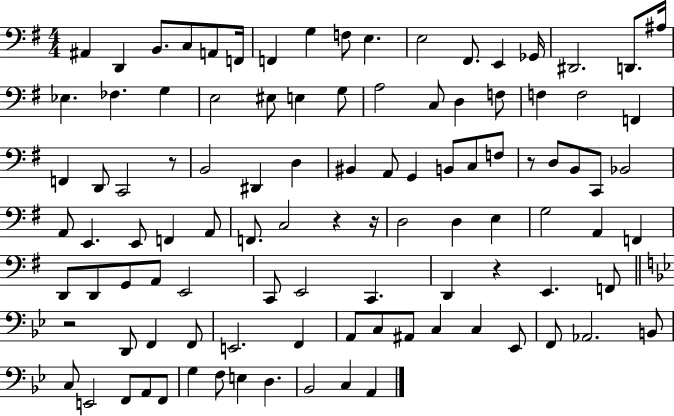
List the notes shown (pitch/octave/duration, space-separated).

A#2/q D2/q B2/e. C3/e A2/e F2/s F2/q G3/q F3/e E3/q. E3/h F#2/e. E2/q Gb2/s D#2/h. D2/e. A#3/s Eb3/q. Fb3/q. G3/q E3/h E#3/e E3/q G3/e A3/h C3/e D3/q F3/e F3/q F3/h F2/q F2/q D2/e C2/h R/e B2/h D#2/q D3/q B#2/q A2/e G2/q B2/e C3/e F3/e R/e D3/e B2/e C2/e Bb2/h A2/e E2/q. E2/e F2/q A2/e F2/e. C3/h R/q R/s D3/h D3/q E3/q G3/h A2/q F2/q D2/e D2/e G2/e A2/e E2/h C2/e E2/h C2/q. D2/q R/q E2/q. F2/e R/h D2/e F2/q F2/e E2/h. F2/q A2/e C3/e A#2/e C3/q C3/q Eb2/e F2/e Ab2/h. B2/e C3/e E2/h F2/e A2/e F2/e G3/q F3/e E3/q D3/q. Bb2/h C3/q A2/q